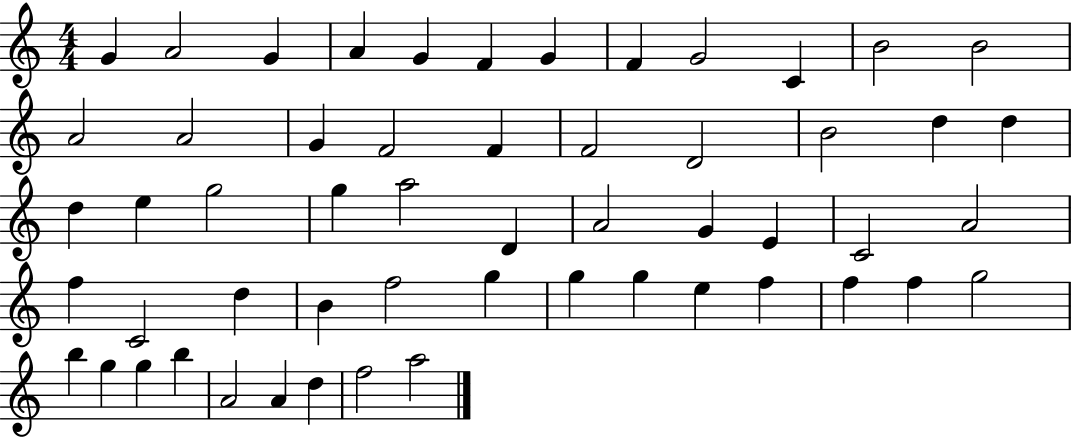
{
  \clef treble
  \numericTimeSignature
  \time 4/4
  \key c \major
  g'4 a'2 g'4 | a'4 g'4 f'4 g'4 | f'4 g'2 c'4 | b'2 b'2 | \break a'2 a'2 | g'4 f'2 f'4 | f'2 d'2 | b'2 d''4 d''4 | \break d''4 e''4 g''2 | g''4 a''2 d'4 | a'2 g'4 e'4 | c'2 a'2 | \break f''4 c'2 d''4 | b'4 f''2 g''4 | g''4 g''4 e''4 f''4 | f''4 f''4 g''2 | \break b''4 g''4 g''4 b''4 | a'2 a'4 d''4 | f''2 a''2 | \bar "|."
}